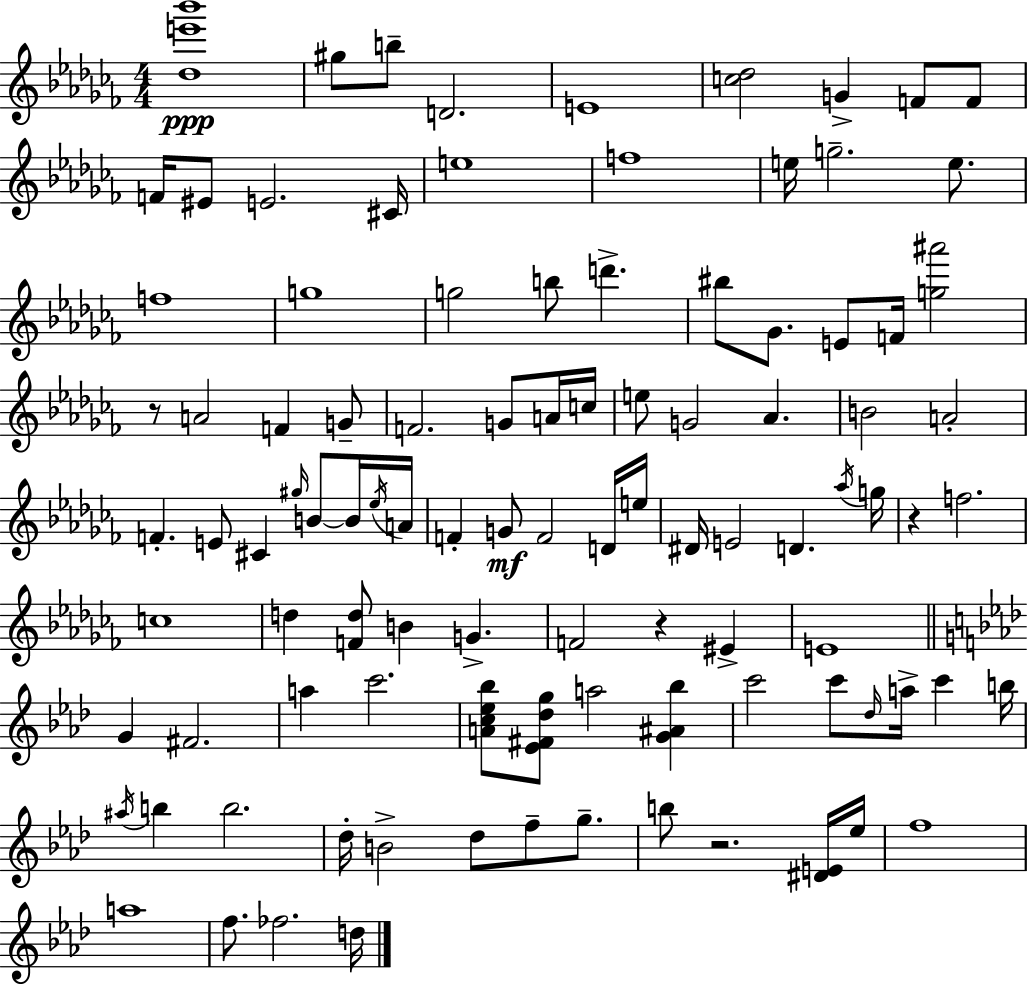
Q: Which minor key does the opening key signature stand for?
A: Ab minor